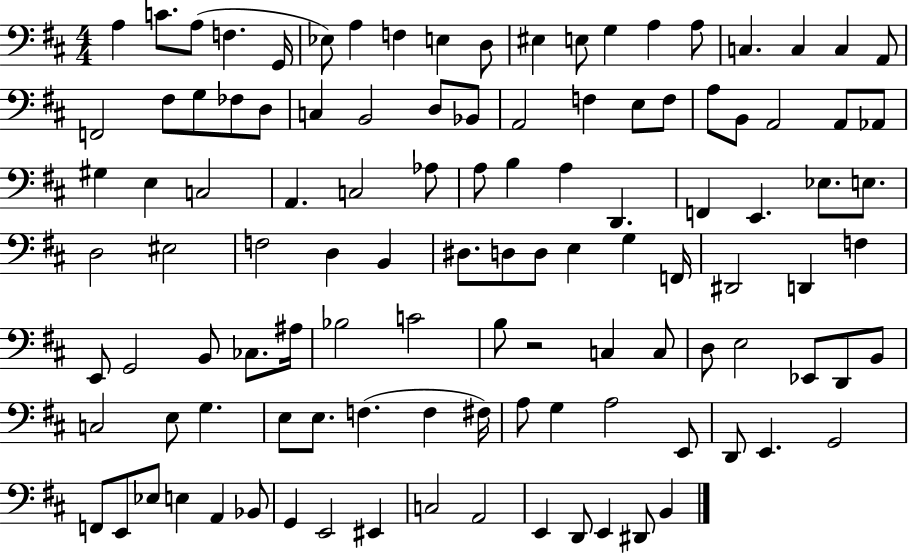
A3/q C4/e. A3/e F3/q. G2/s Eb3/e A3/q F3/q E3/q D3/e E#3/q E3/e G3/q A3/q A3/e C3/q. C3/q C3/q A2/e F2/h F#3/e G3/e Fb3/e D3/e C3/q B2/h D3/e Bb2/e A2/h F3/q E3/e F3/e A3/e B2/e A2/h A2/e Ab2/e G#3/q E3/q C3/h A2/q. C3/h Ab3/e A3/e B3/q A3/q D2/q. F2/q E2/q. Eb3/e. E3/e. D3/h E#3/h F3/h D3/q B2/q D#3/e. D3/e D3/e E3/q G3/q F2/s D#2/h D2/q F3/q E2/e G2/h B2/e Cb3/e. A#3/s Bb3/h C4/h B3/e R/h C3/q C3/e D3/e E3/h Eb2/e D2/e B2/e C3/h E3/e G3/q. E3/e E3/e. F3/q. F3/q F#3/s A3/e G3/q A3/h E2/e D2/e E2/q. G2/h F2/e E2/e Eb3/e E3/q A2/q Bb2/e G2/q E2/h E#2/q C3/h A2/h E2/q D2/e E2/q D#2/e B2/q